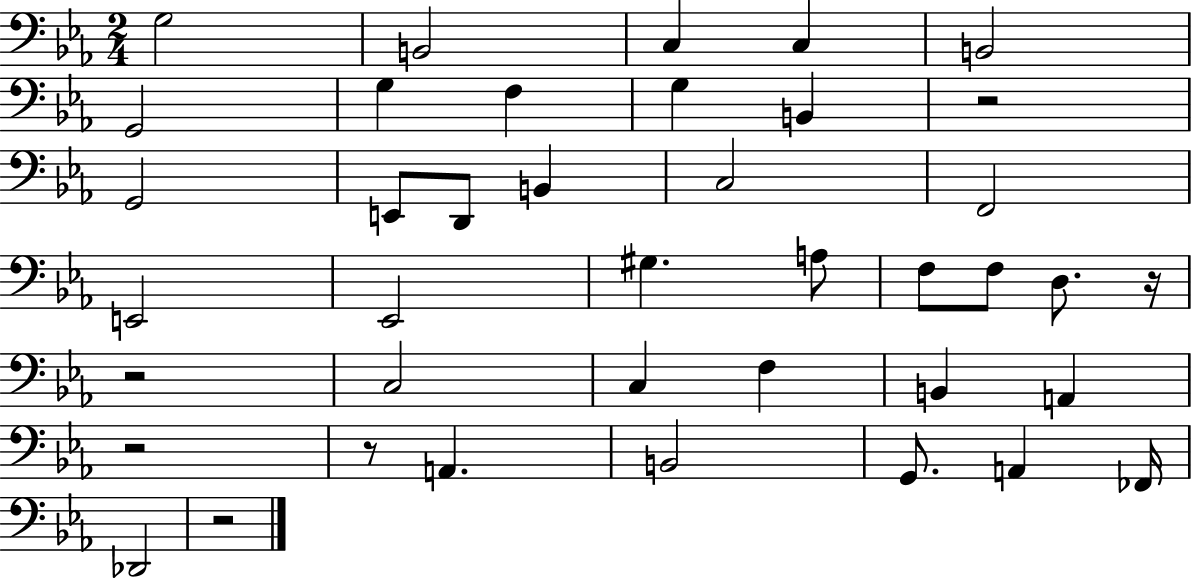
G3/h B2/h C3/q C3/q B2/h G2/h G3/q F3/q G3/q B2/q R/h G2/h E2/e D2/e B2/q C3/h F2/h E2/h Eb2/h G#3/q. A3/e F3/e F3/e D3/e. R/s R/h C3/h C3/q F3/q B2/q A2/q R/h R/e A2/q. B2/h G2/e. A2/q Fb2/s Db2/h R/h